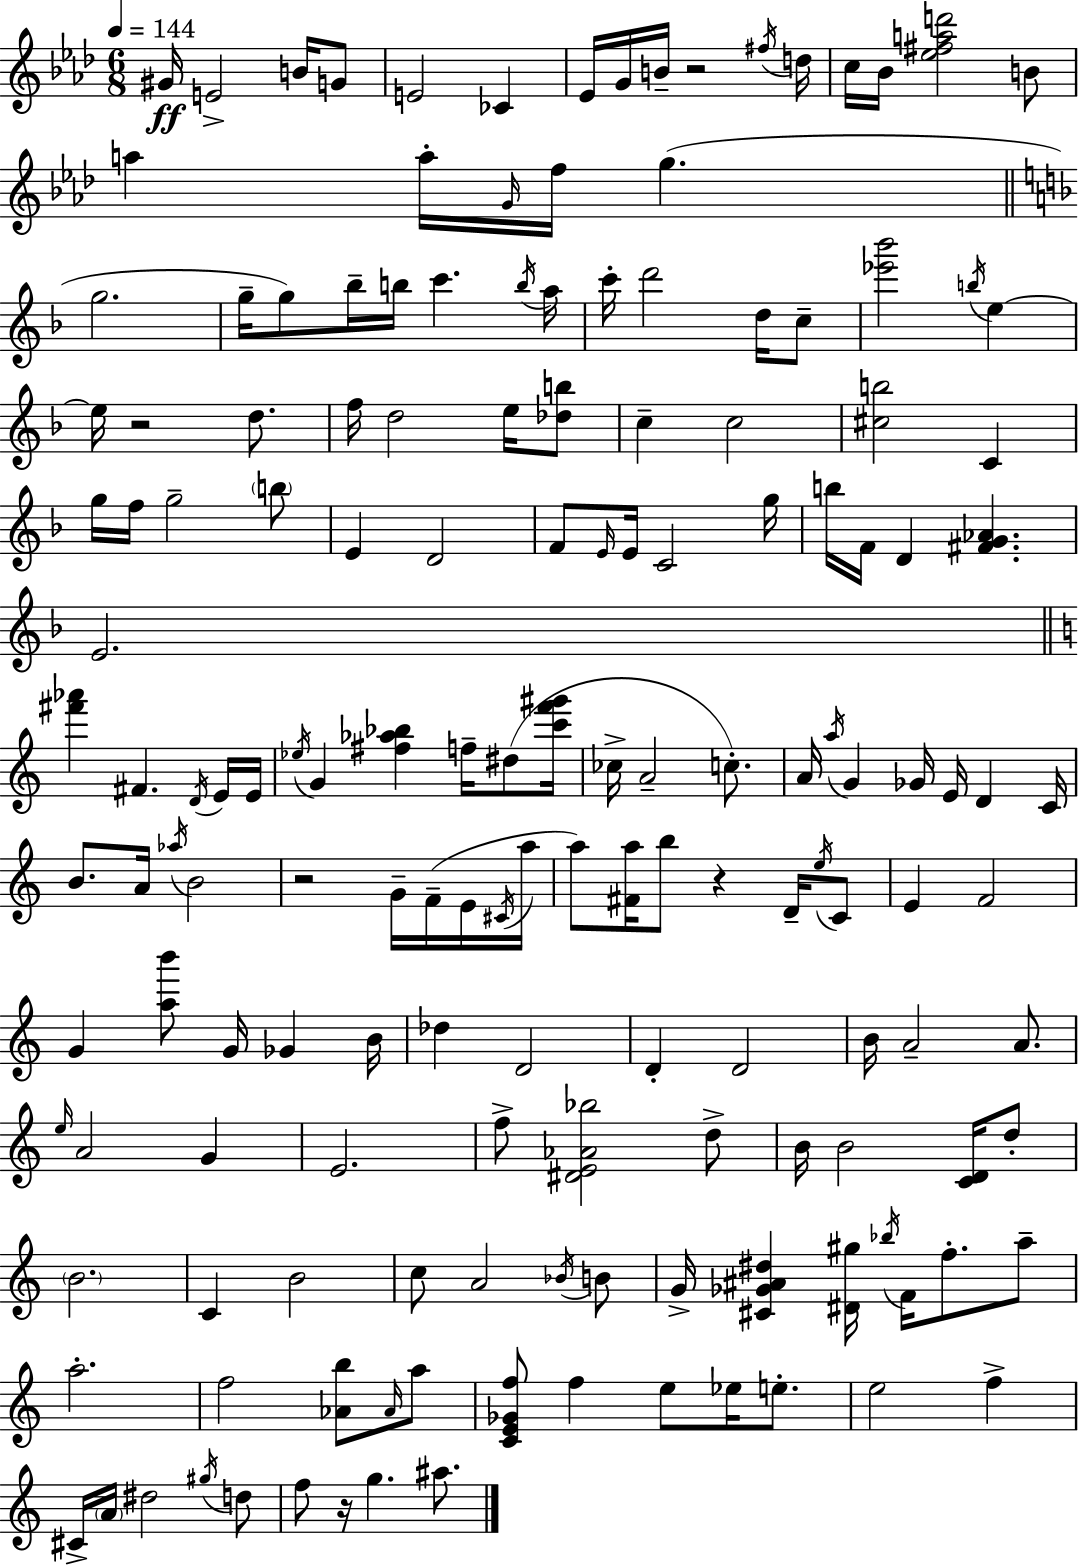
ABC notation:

X:1
T:
M:6/8
L:1/8
Q:1/4=144
K:Ab
!ff!^G/2 !accent!=E4 =B/2 =G | =E4 _C2 | E/2 G/2 !tenuto!=B/2 z4 {/^f/2} =d/2 | c/2 B/2 [e^f=a=d']4 =B |
=a2 .=a/2 {G/2} f/2 (g3 ||
K:Dm
g6 | !tenuto!g/2 g) !tenuto!b/2 =b/2 c'3 {/=b/2} a/2 | .c'/2 d'4 d/2 !tenuto!c | [_e'b']4 {/=b/2} =e2- |
e/2 z4 d3/2 | f/2 d4 e/2 [_d=b] | !tenuto!c2 c4 | [^c=b]4 =C2 |
g/2 f/2 !tenuto!g4 =b | E2 D4 | F {E/2} E/2 C4 g/2 | =b/2 F/2 D2 [^FG_A]3 |
E6 ||
K:C
[^f'_a']2 ^F3 {/D/2} E/2 E/2 | {/_e/2} G2 [^f_a_b]2 !tenuto!=f/2 (^d [c'=f'^g']/2 | !accent!_c/2 !tenuto!A4 .=c3/2) | A/2 {/a/2} G2 _G/2 E/2 D2 C/2 |
B3/2 A/2 {/_a/2} B4 | z4 !tenuto!G/2 (!tenuto!F/2 E/2 {/^C/2} a/2 | a) [^Fa]/2 b z2 !tenuto!D/2 {/e/2} C | E2 F4 |
G2 [ab'] G/2 _G2 B/2 | _d2 =D4 | .D2 D4 | B/2 !tenuto!A4 A3/2 |
{e/2} A4 G2 | E6 | !accent!f [^DE_A_b]4 !accent!=d | B/2 B4 [CD]/2 .d |
B6 | C2 B4 | c A4 {/_B/2} =B | !accent!G/2 [^C_G^A^d]2 [^D^g]/2 {/_b/2} F/2 .f3/2 !tenuto!=a |
.a6 | f4 [_Ab] {_A/2} =a | [CE_Gf] f2 e _e/2 .=e3/2 | e4 !accent!f2 |
!accent!^C/2 A/2 ^d4 {/^g/2} =d | f z/2 g3 ^a3/2 |]